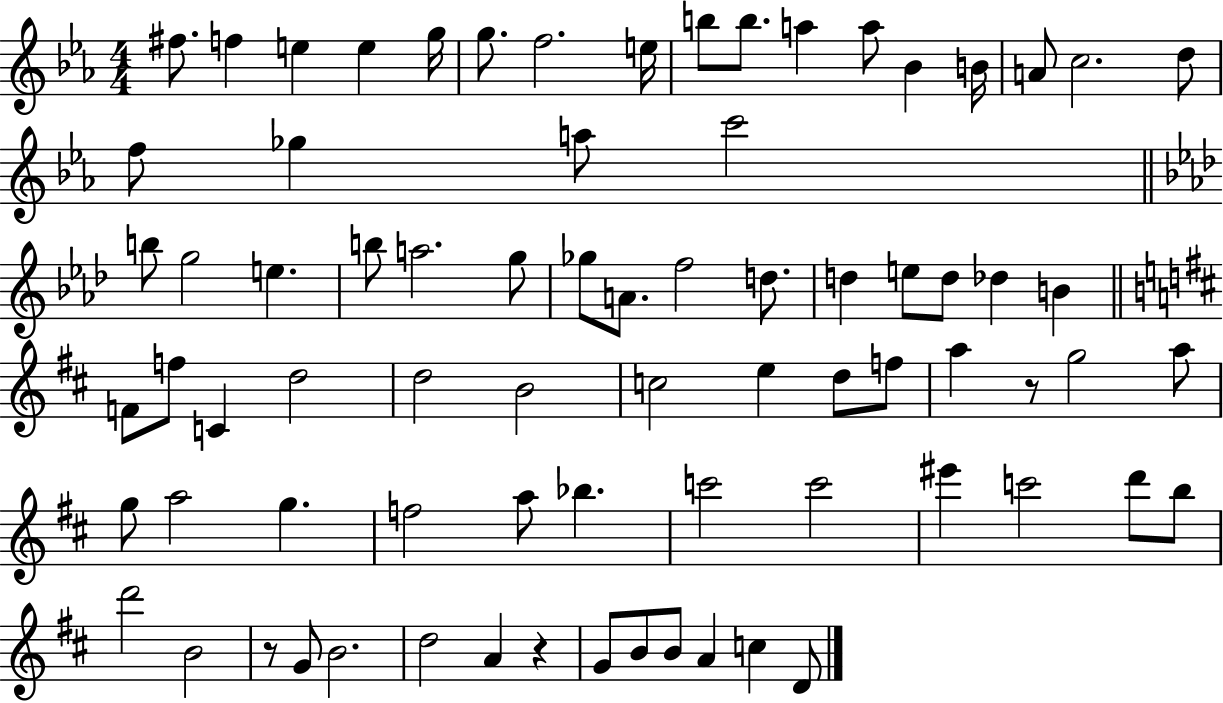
X:1
T:
M:4/4
L:1/8
K:Eb
^f3/2 =f2 =e2 =e2 g/2 | g3/2 f6 =e/2 | =b =b3/2 =a2 =a _B2 =B/2 | =A c6 d |
f _g2 =a c'4 ||
K:Ab
=b g4 =e3 | =b =a6 g | _g =A3/2 f4 =d3/2 | =d2 =e =d _d2 =B2 ||
K:D
=F =f =C2 d4 | d4 B4 | =c4 e2 d =f | a2 z g4 a |
g a4 g3 | =f4 a _b3 | =c'4 =c'4 | ^e'2 =c'4 d' b |
d'4 B4 | z G B6 | d4 A2 z2 | G B B A2 =c2 D |]